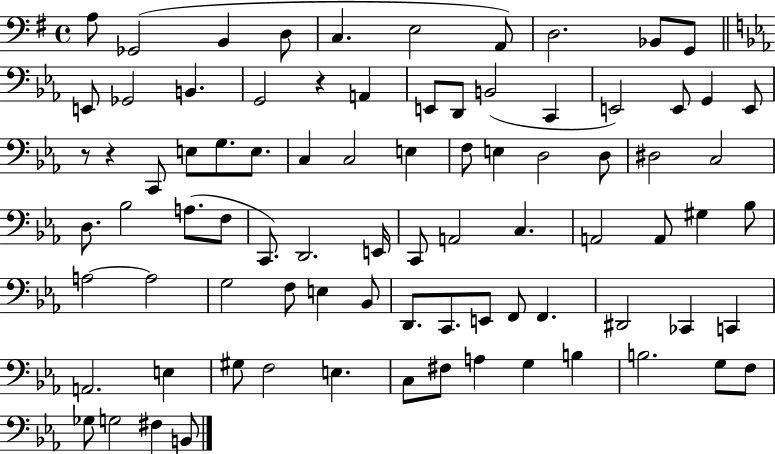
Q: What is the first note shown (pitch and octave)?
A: A3